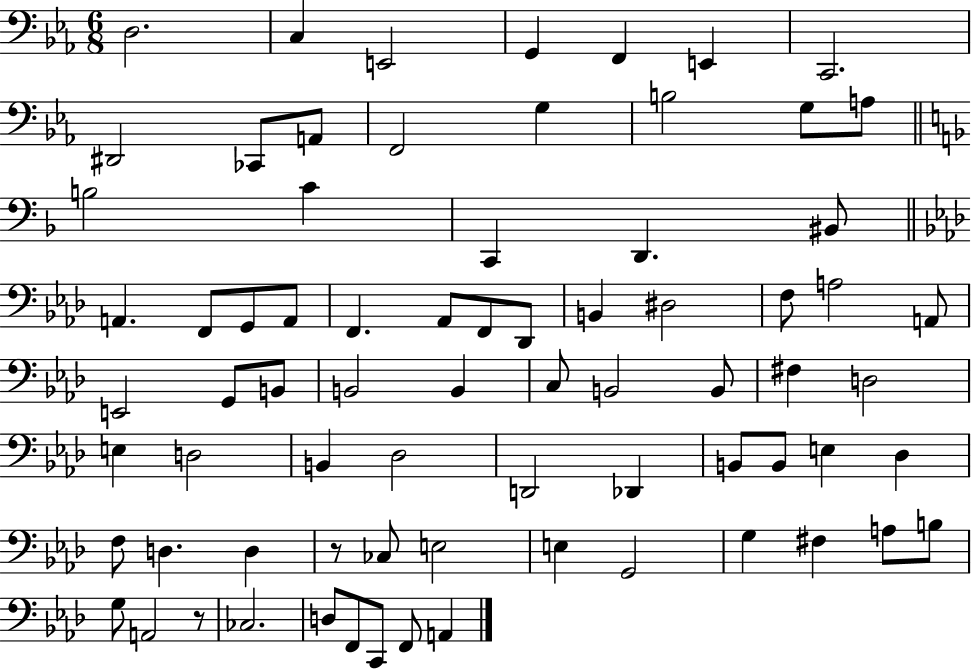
D3/h. C3/q E2/h G2/q F2/q E2/q C2/h. D#2/h Cb2/e A2/e F2/h G3/q B3/h G3/e A3/e B3/h C4/q C2/q D2/q. B#2/e A2/q. F2/e G2/e A2/e F2/q. Ab2/e F2/e Db2/e B2/q D#3/h F3/e A3/h A2/e E2/h G2/e B2/e B2/h B2/q C3/e B2/h B2/e F#3/q D3/h E3/q D3/h B2/q Db3/h D2/h Db2/q B2/e B2/e E3/q Db3/q F3/e D3/q. D3/q R/e Cb3/e E3/h E3/q G2/h G3/q F#3/q A3/e B3/e G3/e A2/h R/e Cb3/h. D3/e F2/e C2/e F2/e A2/q